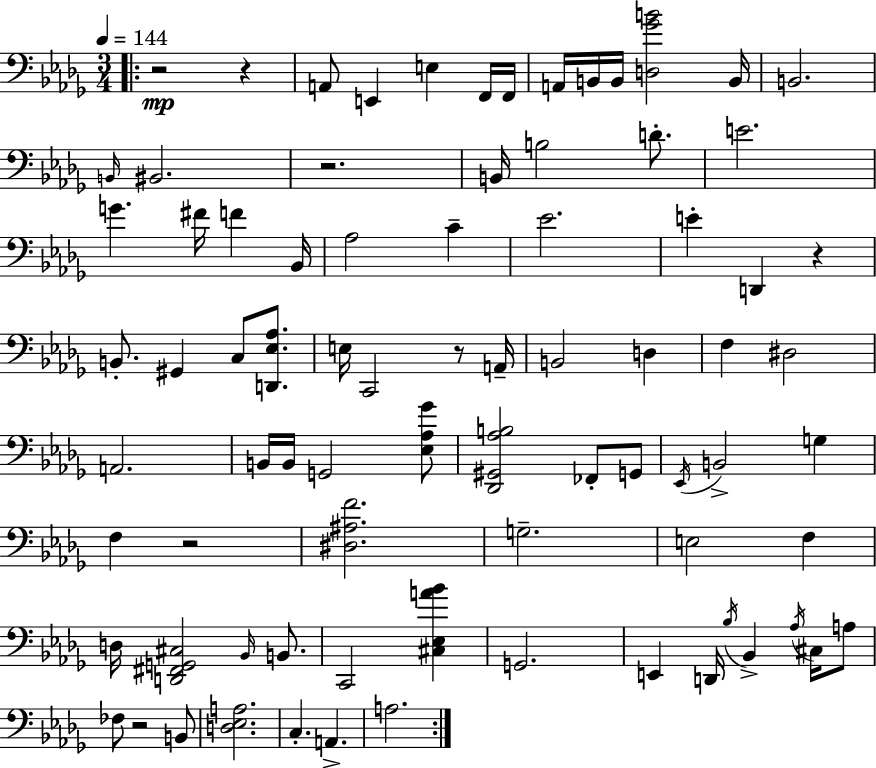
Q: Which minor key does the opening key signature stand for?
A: Bb minor